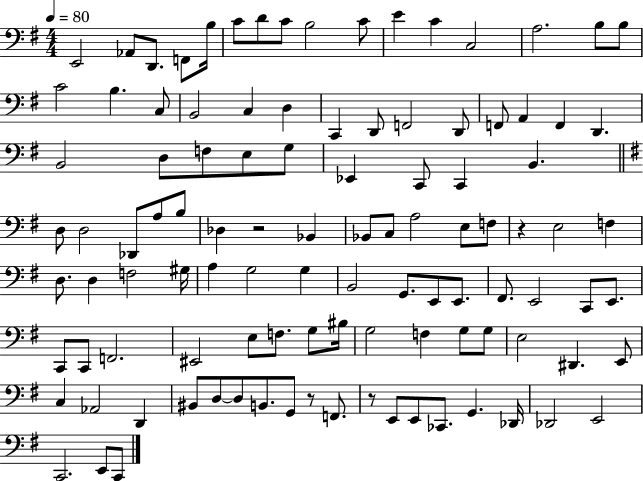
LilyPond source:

{
  \clef bass
  \numericTimeSignature
  \time 4/4
  \key g \major
  \tempo 4 = 80
  e,2 aes,8 d,8. f,8 b16 | c'8 d'8 c'8 b2 c'8 | e'4 c'4 c2 | a2. b8 b8 | \break c'2 b4. c8 | b,2 c4 d4 | c,4 d,8 f,2 d,8 | f,8 a,4 f,4 d,4. | \break b,2 d8 f8 e8 g8 | ees,4 c,8 c,4 b,4. | \bar "||" \break \key e \minor d8 d2 des,8 a8 b8 | des4 r2 bes,4 | bes,8 c8 a2 e8 f8 | r4 e2 f4 | \break d8. d4 f2 gis16 | a4 g2 g4 | b,2 g,8. e,8 e,8. | fis,8. e,2 c,8 e,8. | \break c,8 c,8 f,2. | eis,2 e8 f8. g8 bis16 | g2 f4 g8 g8 | e2 dis,4. e,8 | \break c4 aes,2 d,4 | bis,8 d8~ d8 b,8. g,8 r8 f,8. | r8 e,8 e,8 ces,8. g,4. des,16 | des,2 e,2 | \break c,2. e,8 c,8 | \bar "|."
}